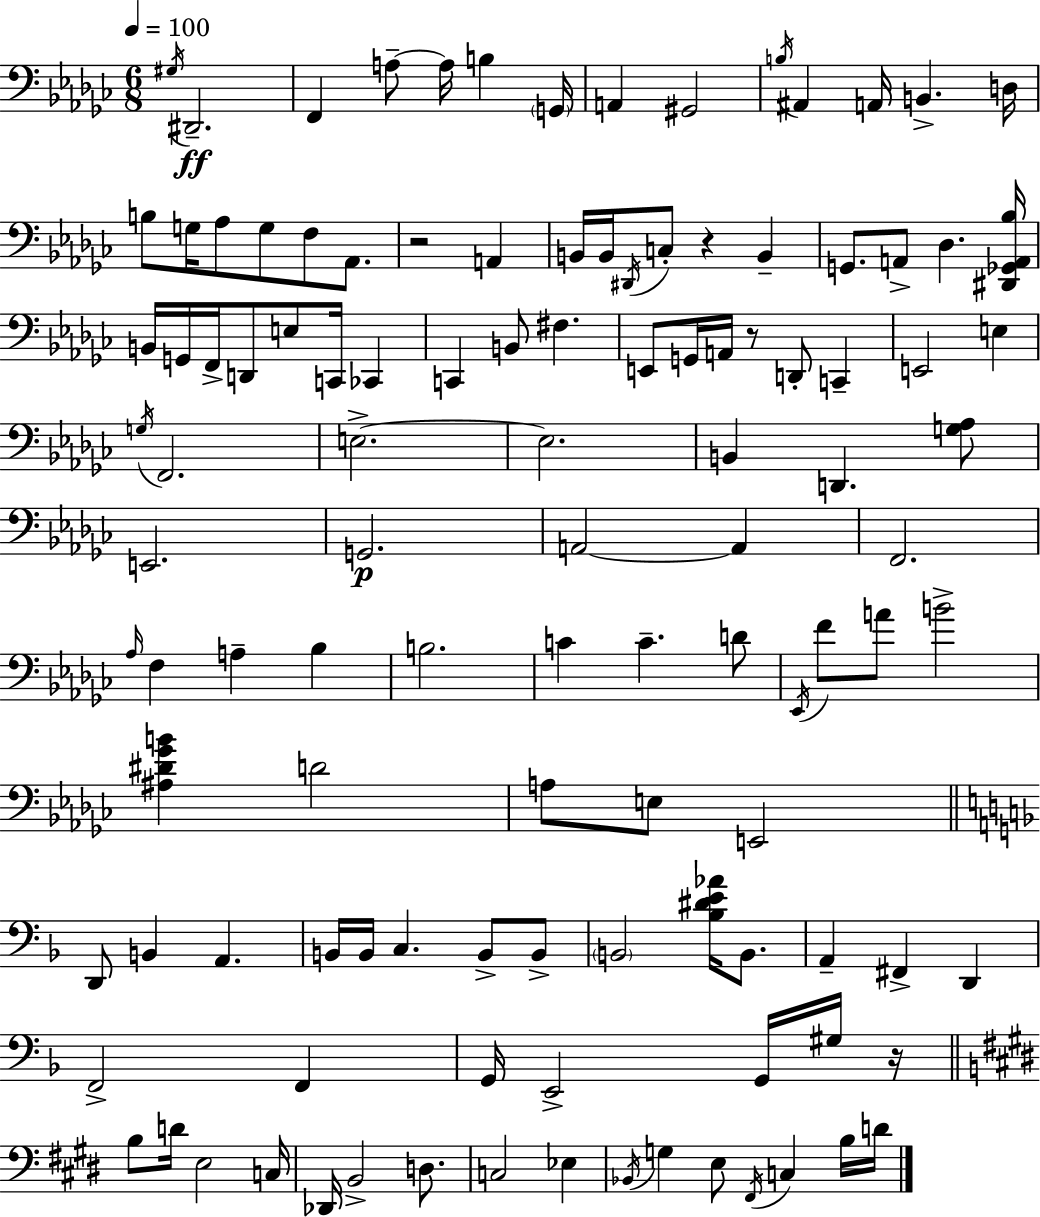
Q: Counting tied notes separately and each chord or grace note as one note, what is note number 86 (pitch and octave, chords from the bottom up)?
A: [Bb3,D#4,E4,Ab4]